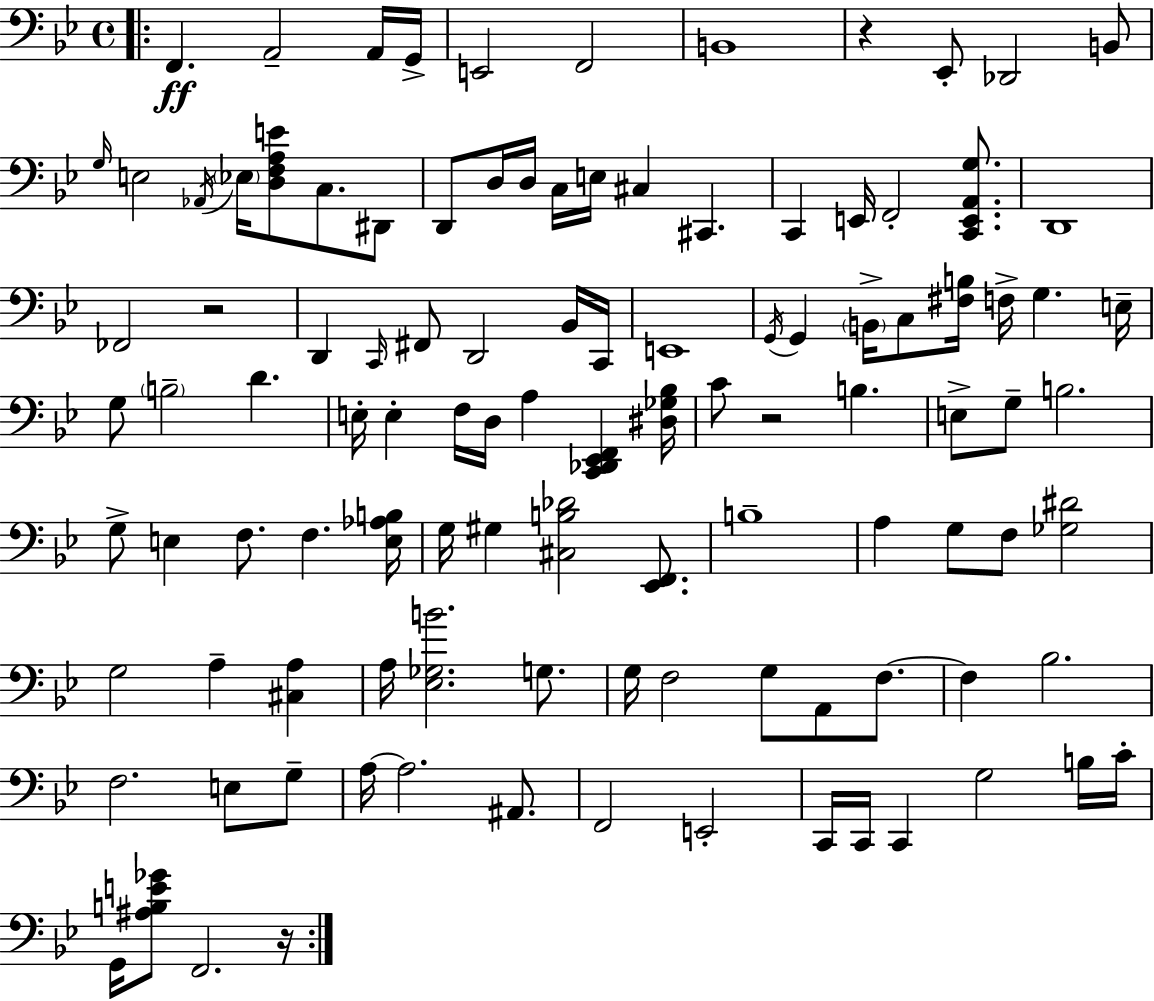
X:1
T:
M:C
L:1/8
K:Gm clef=bass
|: !ff!F,,3 !tenuto!A,,4 A,,/2 !accent!G,,/2 | =E,,4 F,,4 | =B,,8 | z2 .E,, _D,,4 =B,, |
{G,/2} =E,4 {/_A,,/2} _E,/2 [D,F,=A,=E] C,3/2 ^D,, | D,, D,/2 D,/2 C,/2 =E,/2 ^C,2 ^C,,3 | C,,2 =E,,/2 .F,,4 [C,,=E,,A,,G,]3/2 | D,,8 |
_F,,4 z4 | D,,2 {C,,/2} ^F,, D,,4 B,,/2 C,,/2 | =E,,8 | {/G,,/2} G,,2 !accent!=B,,/2 C, [^F,=B,]/2 !accent!=F,/2 G,3 !tenuto!=E,/2 |
G, !tenuto!=B,4 D3 | .=E,/2 .=E,2 F,/2 D,/2 A,2 [C,,_D,,_E,,F,,]2 [^D,_G,B,]/2 | C z4 =B,3 | !accent!=E, !tenuto!G, =B,6 |
!accent!G, =E,2 F,3/2 F,3 [=E,_A,=B,]/2 | G,/2 ^G,2 [^C,=B,_D]4 [E,,F,,]3/2 | !tenuto!=B,8 | A,2 G, F, [_G,^D]4 |
G,4 !tenuto!A,2 [^C,A,]2 | A,/2 [E,_G,=B]6 =G,3/2 | G,/2 F,4 G, A,, F,3/2- | F,2 B,6 |
F,6 =E, !tenuto!G, | A,/2- A,6 ^A,,3/2 | F,,4 .=E,,4 | C,,/2 C,,/2 C,,2 G,4 =B,/2 .C/2 |
G,,/2 [^A,=B,=E_G] F,,6 z/2 :|